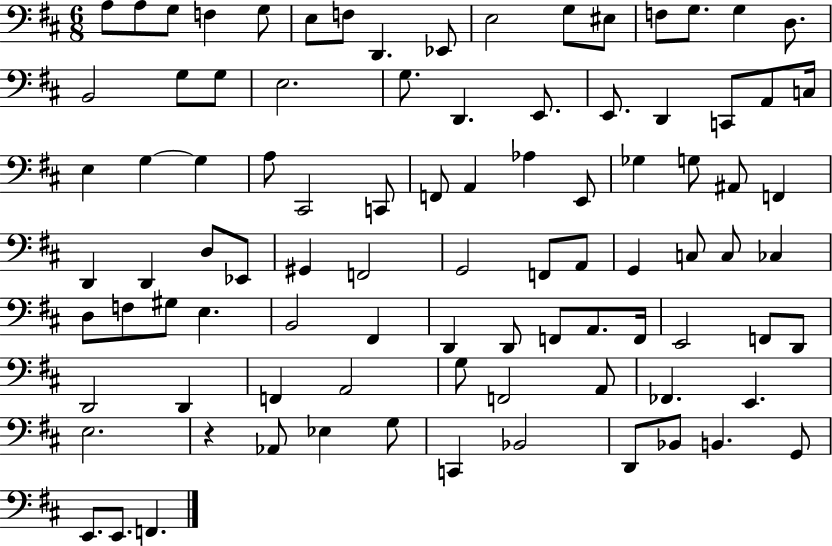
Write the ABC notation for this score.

X:1
T:
M:6/8
L:1/8
K:D clef=bass
A, A, G, =F,2 G, | E, =F, D,,3 _E,, | E,4 G, ^E, | =F, G,3/2 G,2 D,3/2 |
B,,4 G, G, | E,6 | G,3/2 D,,3 E,,3/2 | E,,3/2 D,,2 =C,, A,, =C,/2 |
E,2 G,2- G,2 | A, C,,4 =C,, | =F,, A,,2 _A,2 E,, | _G,2 =G, ^A,, =F,,2 |
D,,2 D,,2 D, _E,, | ^G,,2 =F,,4 | G,,4 =F,, A,, | G,,2 =C, =C, _C,2 |
D, =F, ^G, E,3 | B,,4 F,,2 | D,,2 D,, =F,, A,,3/2 =F,,/2 | E,,4 =F,, D,, |
D,,4 D,,2 | =F,,2 A,,4 | G, =F,,4 A,, | _F,,3 E,,3 |
E,6 | z2 _A,, _E,2 G, | =C,,2 _B,,4 | D,, _B,, =B,,3 G,, |
E,,3/2 E,,3/2 =F,,3 |]